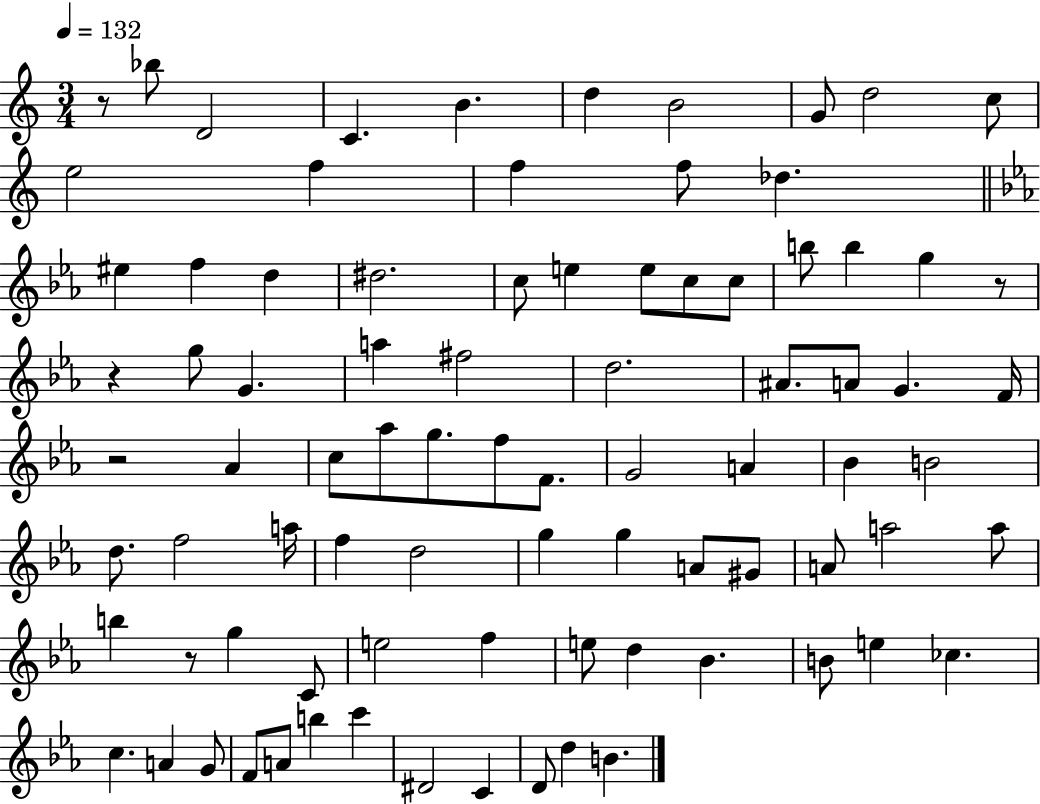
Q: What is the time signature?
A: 3/4